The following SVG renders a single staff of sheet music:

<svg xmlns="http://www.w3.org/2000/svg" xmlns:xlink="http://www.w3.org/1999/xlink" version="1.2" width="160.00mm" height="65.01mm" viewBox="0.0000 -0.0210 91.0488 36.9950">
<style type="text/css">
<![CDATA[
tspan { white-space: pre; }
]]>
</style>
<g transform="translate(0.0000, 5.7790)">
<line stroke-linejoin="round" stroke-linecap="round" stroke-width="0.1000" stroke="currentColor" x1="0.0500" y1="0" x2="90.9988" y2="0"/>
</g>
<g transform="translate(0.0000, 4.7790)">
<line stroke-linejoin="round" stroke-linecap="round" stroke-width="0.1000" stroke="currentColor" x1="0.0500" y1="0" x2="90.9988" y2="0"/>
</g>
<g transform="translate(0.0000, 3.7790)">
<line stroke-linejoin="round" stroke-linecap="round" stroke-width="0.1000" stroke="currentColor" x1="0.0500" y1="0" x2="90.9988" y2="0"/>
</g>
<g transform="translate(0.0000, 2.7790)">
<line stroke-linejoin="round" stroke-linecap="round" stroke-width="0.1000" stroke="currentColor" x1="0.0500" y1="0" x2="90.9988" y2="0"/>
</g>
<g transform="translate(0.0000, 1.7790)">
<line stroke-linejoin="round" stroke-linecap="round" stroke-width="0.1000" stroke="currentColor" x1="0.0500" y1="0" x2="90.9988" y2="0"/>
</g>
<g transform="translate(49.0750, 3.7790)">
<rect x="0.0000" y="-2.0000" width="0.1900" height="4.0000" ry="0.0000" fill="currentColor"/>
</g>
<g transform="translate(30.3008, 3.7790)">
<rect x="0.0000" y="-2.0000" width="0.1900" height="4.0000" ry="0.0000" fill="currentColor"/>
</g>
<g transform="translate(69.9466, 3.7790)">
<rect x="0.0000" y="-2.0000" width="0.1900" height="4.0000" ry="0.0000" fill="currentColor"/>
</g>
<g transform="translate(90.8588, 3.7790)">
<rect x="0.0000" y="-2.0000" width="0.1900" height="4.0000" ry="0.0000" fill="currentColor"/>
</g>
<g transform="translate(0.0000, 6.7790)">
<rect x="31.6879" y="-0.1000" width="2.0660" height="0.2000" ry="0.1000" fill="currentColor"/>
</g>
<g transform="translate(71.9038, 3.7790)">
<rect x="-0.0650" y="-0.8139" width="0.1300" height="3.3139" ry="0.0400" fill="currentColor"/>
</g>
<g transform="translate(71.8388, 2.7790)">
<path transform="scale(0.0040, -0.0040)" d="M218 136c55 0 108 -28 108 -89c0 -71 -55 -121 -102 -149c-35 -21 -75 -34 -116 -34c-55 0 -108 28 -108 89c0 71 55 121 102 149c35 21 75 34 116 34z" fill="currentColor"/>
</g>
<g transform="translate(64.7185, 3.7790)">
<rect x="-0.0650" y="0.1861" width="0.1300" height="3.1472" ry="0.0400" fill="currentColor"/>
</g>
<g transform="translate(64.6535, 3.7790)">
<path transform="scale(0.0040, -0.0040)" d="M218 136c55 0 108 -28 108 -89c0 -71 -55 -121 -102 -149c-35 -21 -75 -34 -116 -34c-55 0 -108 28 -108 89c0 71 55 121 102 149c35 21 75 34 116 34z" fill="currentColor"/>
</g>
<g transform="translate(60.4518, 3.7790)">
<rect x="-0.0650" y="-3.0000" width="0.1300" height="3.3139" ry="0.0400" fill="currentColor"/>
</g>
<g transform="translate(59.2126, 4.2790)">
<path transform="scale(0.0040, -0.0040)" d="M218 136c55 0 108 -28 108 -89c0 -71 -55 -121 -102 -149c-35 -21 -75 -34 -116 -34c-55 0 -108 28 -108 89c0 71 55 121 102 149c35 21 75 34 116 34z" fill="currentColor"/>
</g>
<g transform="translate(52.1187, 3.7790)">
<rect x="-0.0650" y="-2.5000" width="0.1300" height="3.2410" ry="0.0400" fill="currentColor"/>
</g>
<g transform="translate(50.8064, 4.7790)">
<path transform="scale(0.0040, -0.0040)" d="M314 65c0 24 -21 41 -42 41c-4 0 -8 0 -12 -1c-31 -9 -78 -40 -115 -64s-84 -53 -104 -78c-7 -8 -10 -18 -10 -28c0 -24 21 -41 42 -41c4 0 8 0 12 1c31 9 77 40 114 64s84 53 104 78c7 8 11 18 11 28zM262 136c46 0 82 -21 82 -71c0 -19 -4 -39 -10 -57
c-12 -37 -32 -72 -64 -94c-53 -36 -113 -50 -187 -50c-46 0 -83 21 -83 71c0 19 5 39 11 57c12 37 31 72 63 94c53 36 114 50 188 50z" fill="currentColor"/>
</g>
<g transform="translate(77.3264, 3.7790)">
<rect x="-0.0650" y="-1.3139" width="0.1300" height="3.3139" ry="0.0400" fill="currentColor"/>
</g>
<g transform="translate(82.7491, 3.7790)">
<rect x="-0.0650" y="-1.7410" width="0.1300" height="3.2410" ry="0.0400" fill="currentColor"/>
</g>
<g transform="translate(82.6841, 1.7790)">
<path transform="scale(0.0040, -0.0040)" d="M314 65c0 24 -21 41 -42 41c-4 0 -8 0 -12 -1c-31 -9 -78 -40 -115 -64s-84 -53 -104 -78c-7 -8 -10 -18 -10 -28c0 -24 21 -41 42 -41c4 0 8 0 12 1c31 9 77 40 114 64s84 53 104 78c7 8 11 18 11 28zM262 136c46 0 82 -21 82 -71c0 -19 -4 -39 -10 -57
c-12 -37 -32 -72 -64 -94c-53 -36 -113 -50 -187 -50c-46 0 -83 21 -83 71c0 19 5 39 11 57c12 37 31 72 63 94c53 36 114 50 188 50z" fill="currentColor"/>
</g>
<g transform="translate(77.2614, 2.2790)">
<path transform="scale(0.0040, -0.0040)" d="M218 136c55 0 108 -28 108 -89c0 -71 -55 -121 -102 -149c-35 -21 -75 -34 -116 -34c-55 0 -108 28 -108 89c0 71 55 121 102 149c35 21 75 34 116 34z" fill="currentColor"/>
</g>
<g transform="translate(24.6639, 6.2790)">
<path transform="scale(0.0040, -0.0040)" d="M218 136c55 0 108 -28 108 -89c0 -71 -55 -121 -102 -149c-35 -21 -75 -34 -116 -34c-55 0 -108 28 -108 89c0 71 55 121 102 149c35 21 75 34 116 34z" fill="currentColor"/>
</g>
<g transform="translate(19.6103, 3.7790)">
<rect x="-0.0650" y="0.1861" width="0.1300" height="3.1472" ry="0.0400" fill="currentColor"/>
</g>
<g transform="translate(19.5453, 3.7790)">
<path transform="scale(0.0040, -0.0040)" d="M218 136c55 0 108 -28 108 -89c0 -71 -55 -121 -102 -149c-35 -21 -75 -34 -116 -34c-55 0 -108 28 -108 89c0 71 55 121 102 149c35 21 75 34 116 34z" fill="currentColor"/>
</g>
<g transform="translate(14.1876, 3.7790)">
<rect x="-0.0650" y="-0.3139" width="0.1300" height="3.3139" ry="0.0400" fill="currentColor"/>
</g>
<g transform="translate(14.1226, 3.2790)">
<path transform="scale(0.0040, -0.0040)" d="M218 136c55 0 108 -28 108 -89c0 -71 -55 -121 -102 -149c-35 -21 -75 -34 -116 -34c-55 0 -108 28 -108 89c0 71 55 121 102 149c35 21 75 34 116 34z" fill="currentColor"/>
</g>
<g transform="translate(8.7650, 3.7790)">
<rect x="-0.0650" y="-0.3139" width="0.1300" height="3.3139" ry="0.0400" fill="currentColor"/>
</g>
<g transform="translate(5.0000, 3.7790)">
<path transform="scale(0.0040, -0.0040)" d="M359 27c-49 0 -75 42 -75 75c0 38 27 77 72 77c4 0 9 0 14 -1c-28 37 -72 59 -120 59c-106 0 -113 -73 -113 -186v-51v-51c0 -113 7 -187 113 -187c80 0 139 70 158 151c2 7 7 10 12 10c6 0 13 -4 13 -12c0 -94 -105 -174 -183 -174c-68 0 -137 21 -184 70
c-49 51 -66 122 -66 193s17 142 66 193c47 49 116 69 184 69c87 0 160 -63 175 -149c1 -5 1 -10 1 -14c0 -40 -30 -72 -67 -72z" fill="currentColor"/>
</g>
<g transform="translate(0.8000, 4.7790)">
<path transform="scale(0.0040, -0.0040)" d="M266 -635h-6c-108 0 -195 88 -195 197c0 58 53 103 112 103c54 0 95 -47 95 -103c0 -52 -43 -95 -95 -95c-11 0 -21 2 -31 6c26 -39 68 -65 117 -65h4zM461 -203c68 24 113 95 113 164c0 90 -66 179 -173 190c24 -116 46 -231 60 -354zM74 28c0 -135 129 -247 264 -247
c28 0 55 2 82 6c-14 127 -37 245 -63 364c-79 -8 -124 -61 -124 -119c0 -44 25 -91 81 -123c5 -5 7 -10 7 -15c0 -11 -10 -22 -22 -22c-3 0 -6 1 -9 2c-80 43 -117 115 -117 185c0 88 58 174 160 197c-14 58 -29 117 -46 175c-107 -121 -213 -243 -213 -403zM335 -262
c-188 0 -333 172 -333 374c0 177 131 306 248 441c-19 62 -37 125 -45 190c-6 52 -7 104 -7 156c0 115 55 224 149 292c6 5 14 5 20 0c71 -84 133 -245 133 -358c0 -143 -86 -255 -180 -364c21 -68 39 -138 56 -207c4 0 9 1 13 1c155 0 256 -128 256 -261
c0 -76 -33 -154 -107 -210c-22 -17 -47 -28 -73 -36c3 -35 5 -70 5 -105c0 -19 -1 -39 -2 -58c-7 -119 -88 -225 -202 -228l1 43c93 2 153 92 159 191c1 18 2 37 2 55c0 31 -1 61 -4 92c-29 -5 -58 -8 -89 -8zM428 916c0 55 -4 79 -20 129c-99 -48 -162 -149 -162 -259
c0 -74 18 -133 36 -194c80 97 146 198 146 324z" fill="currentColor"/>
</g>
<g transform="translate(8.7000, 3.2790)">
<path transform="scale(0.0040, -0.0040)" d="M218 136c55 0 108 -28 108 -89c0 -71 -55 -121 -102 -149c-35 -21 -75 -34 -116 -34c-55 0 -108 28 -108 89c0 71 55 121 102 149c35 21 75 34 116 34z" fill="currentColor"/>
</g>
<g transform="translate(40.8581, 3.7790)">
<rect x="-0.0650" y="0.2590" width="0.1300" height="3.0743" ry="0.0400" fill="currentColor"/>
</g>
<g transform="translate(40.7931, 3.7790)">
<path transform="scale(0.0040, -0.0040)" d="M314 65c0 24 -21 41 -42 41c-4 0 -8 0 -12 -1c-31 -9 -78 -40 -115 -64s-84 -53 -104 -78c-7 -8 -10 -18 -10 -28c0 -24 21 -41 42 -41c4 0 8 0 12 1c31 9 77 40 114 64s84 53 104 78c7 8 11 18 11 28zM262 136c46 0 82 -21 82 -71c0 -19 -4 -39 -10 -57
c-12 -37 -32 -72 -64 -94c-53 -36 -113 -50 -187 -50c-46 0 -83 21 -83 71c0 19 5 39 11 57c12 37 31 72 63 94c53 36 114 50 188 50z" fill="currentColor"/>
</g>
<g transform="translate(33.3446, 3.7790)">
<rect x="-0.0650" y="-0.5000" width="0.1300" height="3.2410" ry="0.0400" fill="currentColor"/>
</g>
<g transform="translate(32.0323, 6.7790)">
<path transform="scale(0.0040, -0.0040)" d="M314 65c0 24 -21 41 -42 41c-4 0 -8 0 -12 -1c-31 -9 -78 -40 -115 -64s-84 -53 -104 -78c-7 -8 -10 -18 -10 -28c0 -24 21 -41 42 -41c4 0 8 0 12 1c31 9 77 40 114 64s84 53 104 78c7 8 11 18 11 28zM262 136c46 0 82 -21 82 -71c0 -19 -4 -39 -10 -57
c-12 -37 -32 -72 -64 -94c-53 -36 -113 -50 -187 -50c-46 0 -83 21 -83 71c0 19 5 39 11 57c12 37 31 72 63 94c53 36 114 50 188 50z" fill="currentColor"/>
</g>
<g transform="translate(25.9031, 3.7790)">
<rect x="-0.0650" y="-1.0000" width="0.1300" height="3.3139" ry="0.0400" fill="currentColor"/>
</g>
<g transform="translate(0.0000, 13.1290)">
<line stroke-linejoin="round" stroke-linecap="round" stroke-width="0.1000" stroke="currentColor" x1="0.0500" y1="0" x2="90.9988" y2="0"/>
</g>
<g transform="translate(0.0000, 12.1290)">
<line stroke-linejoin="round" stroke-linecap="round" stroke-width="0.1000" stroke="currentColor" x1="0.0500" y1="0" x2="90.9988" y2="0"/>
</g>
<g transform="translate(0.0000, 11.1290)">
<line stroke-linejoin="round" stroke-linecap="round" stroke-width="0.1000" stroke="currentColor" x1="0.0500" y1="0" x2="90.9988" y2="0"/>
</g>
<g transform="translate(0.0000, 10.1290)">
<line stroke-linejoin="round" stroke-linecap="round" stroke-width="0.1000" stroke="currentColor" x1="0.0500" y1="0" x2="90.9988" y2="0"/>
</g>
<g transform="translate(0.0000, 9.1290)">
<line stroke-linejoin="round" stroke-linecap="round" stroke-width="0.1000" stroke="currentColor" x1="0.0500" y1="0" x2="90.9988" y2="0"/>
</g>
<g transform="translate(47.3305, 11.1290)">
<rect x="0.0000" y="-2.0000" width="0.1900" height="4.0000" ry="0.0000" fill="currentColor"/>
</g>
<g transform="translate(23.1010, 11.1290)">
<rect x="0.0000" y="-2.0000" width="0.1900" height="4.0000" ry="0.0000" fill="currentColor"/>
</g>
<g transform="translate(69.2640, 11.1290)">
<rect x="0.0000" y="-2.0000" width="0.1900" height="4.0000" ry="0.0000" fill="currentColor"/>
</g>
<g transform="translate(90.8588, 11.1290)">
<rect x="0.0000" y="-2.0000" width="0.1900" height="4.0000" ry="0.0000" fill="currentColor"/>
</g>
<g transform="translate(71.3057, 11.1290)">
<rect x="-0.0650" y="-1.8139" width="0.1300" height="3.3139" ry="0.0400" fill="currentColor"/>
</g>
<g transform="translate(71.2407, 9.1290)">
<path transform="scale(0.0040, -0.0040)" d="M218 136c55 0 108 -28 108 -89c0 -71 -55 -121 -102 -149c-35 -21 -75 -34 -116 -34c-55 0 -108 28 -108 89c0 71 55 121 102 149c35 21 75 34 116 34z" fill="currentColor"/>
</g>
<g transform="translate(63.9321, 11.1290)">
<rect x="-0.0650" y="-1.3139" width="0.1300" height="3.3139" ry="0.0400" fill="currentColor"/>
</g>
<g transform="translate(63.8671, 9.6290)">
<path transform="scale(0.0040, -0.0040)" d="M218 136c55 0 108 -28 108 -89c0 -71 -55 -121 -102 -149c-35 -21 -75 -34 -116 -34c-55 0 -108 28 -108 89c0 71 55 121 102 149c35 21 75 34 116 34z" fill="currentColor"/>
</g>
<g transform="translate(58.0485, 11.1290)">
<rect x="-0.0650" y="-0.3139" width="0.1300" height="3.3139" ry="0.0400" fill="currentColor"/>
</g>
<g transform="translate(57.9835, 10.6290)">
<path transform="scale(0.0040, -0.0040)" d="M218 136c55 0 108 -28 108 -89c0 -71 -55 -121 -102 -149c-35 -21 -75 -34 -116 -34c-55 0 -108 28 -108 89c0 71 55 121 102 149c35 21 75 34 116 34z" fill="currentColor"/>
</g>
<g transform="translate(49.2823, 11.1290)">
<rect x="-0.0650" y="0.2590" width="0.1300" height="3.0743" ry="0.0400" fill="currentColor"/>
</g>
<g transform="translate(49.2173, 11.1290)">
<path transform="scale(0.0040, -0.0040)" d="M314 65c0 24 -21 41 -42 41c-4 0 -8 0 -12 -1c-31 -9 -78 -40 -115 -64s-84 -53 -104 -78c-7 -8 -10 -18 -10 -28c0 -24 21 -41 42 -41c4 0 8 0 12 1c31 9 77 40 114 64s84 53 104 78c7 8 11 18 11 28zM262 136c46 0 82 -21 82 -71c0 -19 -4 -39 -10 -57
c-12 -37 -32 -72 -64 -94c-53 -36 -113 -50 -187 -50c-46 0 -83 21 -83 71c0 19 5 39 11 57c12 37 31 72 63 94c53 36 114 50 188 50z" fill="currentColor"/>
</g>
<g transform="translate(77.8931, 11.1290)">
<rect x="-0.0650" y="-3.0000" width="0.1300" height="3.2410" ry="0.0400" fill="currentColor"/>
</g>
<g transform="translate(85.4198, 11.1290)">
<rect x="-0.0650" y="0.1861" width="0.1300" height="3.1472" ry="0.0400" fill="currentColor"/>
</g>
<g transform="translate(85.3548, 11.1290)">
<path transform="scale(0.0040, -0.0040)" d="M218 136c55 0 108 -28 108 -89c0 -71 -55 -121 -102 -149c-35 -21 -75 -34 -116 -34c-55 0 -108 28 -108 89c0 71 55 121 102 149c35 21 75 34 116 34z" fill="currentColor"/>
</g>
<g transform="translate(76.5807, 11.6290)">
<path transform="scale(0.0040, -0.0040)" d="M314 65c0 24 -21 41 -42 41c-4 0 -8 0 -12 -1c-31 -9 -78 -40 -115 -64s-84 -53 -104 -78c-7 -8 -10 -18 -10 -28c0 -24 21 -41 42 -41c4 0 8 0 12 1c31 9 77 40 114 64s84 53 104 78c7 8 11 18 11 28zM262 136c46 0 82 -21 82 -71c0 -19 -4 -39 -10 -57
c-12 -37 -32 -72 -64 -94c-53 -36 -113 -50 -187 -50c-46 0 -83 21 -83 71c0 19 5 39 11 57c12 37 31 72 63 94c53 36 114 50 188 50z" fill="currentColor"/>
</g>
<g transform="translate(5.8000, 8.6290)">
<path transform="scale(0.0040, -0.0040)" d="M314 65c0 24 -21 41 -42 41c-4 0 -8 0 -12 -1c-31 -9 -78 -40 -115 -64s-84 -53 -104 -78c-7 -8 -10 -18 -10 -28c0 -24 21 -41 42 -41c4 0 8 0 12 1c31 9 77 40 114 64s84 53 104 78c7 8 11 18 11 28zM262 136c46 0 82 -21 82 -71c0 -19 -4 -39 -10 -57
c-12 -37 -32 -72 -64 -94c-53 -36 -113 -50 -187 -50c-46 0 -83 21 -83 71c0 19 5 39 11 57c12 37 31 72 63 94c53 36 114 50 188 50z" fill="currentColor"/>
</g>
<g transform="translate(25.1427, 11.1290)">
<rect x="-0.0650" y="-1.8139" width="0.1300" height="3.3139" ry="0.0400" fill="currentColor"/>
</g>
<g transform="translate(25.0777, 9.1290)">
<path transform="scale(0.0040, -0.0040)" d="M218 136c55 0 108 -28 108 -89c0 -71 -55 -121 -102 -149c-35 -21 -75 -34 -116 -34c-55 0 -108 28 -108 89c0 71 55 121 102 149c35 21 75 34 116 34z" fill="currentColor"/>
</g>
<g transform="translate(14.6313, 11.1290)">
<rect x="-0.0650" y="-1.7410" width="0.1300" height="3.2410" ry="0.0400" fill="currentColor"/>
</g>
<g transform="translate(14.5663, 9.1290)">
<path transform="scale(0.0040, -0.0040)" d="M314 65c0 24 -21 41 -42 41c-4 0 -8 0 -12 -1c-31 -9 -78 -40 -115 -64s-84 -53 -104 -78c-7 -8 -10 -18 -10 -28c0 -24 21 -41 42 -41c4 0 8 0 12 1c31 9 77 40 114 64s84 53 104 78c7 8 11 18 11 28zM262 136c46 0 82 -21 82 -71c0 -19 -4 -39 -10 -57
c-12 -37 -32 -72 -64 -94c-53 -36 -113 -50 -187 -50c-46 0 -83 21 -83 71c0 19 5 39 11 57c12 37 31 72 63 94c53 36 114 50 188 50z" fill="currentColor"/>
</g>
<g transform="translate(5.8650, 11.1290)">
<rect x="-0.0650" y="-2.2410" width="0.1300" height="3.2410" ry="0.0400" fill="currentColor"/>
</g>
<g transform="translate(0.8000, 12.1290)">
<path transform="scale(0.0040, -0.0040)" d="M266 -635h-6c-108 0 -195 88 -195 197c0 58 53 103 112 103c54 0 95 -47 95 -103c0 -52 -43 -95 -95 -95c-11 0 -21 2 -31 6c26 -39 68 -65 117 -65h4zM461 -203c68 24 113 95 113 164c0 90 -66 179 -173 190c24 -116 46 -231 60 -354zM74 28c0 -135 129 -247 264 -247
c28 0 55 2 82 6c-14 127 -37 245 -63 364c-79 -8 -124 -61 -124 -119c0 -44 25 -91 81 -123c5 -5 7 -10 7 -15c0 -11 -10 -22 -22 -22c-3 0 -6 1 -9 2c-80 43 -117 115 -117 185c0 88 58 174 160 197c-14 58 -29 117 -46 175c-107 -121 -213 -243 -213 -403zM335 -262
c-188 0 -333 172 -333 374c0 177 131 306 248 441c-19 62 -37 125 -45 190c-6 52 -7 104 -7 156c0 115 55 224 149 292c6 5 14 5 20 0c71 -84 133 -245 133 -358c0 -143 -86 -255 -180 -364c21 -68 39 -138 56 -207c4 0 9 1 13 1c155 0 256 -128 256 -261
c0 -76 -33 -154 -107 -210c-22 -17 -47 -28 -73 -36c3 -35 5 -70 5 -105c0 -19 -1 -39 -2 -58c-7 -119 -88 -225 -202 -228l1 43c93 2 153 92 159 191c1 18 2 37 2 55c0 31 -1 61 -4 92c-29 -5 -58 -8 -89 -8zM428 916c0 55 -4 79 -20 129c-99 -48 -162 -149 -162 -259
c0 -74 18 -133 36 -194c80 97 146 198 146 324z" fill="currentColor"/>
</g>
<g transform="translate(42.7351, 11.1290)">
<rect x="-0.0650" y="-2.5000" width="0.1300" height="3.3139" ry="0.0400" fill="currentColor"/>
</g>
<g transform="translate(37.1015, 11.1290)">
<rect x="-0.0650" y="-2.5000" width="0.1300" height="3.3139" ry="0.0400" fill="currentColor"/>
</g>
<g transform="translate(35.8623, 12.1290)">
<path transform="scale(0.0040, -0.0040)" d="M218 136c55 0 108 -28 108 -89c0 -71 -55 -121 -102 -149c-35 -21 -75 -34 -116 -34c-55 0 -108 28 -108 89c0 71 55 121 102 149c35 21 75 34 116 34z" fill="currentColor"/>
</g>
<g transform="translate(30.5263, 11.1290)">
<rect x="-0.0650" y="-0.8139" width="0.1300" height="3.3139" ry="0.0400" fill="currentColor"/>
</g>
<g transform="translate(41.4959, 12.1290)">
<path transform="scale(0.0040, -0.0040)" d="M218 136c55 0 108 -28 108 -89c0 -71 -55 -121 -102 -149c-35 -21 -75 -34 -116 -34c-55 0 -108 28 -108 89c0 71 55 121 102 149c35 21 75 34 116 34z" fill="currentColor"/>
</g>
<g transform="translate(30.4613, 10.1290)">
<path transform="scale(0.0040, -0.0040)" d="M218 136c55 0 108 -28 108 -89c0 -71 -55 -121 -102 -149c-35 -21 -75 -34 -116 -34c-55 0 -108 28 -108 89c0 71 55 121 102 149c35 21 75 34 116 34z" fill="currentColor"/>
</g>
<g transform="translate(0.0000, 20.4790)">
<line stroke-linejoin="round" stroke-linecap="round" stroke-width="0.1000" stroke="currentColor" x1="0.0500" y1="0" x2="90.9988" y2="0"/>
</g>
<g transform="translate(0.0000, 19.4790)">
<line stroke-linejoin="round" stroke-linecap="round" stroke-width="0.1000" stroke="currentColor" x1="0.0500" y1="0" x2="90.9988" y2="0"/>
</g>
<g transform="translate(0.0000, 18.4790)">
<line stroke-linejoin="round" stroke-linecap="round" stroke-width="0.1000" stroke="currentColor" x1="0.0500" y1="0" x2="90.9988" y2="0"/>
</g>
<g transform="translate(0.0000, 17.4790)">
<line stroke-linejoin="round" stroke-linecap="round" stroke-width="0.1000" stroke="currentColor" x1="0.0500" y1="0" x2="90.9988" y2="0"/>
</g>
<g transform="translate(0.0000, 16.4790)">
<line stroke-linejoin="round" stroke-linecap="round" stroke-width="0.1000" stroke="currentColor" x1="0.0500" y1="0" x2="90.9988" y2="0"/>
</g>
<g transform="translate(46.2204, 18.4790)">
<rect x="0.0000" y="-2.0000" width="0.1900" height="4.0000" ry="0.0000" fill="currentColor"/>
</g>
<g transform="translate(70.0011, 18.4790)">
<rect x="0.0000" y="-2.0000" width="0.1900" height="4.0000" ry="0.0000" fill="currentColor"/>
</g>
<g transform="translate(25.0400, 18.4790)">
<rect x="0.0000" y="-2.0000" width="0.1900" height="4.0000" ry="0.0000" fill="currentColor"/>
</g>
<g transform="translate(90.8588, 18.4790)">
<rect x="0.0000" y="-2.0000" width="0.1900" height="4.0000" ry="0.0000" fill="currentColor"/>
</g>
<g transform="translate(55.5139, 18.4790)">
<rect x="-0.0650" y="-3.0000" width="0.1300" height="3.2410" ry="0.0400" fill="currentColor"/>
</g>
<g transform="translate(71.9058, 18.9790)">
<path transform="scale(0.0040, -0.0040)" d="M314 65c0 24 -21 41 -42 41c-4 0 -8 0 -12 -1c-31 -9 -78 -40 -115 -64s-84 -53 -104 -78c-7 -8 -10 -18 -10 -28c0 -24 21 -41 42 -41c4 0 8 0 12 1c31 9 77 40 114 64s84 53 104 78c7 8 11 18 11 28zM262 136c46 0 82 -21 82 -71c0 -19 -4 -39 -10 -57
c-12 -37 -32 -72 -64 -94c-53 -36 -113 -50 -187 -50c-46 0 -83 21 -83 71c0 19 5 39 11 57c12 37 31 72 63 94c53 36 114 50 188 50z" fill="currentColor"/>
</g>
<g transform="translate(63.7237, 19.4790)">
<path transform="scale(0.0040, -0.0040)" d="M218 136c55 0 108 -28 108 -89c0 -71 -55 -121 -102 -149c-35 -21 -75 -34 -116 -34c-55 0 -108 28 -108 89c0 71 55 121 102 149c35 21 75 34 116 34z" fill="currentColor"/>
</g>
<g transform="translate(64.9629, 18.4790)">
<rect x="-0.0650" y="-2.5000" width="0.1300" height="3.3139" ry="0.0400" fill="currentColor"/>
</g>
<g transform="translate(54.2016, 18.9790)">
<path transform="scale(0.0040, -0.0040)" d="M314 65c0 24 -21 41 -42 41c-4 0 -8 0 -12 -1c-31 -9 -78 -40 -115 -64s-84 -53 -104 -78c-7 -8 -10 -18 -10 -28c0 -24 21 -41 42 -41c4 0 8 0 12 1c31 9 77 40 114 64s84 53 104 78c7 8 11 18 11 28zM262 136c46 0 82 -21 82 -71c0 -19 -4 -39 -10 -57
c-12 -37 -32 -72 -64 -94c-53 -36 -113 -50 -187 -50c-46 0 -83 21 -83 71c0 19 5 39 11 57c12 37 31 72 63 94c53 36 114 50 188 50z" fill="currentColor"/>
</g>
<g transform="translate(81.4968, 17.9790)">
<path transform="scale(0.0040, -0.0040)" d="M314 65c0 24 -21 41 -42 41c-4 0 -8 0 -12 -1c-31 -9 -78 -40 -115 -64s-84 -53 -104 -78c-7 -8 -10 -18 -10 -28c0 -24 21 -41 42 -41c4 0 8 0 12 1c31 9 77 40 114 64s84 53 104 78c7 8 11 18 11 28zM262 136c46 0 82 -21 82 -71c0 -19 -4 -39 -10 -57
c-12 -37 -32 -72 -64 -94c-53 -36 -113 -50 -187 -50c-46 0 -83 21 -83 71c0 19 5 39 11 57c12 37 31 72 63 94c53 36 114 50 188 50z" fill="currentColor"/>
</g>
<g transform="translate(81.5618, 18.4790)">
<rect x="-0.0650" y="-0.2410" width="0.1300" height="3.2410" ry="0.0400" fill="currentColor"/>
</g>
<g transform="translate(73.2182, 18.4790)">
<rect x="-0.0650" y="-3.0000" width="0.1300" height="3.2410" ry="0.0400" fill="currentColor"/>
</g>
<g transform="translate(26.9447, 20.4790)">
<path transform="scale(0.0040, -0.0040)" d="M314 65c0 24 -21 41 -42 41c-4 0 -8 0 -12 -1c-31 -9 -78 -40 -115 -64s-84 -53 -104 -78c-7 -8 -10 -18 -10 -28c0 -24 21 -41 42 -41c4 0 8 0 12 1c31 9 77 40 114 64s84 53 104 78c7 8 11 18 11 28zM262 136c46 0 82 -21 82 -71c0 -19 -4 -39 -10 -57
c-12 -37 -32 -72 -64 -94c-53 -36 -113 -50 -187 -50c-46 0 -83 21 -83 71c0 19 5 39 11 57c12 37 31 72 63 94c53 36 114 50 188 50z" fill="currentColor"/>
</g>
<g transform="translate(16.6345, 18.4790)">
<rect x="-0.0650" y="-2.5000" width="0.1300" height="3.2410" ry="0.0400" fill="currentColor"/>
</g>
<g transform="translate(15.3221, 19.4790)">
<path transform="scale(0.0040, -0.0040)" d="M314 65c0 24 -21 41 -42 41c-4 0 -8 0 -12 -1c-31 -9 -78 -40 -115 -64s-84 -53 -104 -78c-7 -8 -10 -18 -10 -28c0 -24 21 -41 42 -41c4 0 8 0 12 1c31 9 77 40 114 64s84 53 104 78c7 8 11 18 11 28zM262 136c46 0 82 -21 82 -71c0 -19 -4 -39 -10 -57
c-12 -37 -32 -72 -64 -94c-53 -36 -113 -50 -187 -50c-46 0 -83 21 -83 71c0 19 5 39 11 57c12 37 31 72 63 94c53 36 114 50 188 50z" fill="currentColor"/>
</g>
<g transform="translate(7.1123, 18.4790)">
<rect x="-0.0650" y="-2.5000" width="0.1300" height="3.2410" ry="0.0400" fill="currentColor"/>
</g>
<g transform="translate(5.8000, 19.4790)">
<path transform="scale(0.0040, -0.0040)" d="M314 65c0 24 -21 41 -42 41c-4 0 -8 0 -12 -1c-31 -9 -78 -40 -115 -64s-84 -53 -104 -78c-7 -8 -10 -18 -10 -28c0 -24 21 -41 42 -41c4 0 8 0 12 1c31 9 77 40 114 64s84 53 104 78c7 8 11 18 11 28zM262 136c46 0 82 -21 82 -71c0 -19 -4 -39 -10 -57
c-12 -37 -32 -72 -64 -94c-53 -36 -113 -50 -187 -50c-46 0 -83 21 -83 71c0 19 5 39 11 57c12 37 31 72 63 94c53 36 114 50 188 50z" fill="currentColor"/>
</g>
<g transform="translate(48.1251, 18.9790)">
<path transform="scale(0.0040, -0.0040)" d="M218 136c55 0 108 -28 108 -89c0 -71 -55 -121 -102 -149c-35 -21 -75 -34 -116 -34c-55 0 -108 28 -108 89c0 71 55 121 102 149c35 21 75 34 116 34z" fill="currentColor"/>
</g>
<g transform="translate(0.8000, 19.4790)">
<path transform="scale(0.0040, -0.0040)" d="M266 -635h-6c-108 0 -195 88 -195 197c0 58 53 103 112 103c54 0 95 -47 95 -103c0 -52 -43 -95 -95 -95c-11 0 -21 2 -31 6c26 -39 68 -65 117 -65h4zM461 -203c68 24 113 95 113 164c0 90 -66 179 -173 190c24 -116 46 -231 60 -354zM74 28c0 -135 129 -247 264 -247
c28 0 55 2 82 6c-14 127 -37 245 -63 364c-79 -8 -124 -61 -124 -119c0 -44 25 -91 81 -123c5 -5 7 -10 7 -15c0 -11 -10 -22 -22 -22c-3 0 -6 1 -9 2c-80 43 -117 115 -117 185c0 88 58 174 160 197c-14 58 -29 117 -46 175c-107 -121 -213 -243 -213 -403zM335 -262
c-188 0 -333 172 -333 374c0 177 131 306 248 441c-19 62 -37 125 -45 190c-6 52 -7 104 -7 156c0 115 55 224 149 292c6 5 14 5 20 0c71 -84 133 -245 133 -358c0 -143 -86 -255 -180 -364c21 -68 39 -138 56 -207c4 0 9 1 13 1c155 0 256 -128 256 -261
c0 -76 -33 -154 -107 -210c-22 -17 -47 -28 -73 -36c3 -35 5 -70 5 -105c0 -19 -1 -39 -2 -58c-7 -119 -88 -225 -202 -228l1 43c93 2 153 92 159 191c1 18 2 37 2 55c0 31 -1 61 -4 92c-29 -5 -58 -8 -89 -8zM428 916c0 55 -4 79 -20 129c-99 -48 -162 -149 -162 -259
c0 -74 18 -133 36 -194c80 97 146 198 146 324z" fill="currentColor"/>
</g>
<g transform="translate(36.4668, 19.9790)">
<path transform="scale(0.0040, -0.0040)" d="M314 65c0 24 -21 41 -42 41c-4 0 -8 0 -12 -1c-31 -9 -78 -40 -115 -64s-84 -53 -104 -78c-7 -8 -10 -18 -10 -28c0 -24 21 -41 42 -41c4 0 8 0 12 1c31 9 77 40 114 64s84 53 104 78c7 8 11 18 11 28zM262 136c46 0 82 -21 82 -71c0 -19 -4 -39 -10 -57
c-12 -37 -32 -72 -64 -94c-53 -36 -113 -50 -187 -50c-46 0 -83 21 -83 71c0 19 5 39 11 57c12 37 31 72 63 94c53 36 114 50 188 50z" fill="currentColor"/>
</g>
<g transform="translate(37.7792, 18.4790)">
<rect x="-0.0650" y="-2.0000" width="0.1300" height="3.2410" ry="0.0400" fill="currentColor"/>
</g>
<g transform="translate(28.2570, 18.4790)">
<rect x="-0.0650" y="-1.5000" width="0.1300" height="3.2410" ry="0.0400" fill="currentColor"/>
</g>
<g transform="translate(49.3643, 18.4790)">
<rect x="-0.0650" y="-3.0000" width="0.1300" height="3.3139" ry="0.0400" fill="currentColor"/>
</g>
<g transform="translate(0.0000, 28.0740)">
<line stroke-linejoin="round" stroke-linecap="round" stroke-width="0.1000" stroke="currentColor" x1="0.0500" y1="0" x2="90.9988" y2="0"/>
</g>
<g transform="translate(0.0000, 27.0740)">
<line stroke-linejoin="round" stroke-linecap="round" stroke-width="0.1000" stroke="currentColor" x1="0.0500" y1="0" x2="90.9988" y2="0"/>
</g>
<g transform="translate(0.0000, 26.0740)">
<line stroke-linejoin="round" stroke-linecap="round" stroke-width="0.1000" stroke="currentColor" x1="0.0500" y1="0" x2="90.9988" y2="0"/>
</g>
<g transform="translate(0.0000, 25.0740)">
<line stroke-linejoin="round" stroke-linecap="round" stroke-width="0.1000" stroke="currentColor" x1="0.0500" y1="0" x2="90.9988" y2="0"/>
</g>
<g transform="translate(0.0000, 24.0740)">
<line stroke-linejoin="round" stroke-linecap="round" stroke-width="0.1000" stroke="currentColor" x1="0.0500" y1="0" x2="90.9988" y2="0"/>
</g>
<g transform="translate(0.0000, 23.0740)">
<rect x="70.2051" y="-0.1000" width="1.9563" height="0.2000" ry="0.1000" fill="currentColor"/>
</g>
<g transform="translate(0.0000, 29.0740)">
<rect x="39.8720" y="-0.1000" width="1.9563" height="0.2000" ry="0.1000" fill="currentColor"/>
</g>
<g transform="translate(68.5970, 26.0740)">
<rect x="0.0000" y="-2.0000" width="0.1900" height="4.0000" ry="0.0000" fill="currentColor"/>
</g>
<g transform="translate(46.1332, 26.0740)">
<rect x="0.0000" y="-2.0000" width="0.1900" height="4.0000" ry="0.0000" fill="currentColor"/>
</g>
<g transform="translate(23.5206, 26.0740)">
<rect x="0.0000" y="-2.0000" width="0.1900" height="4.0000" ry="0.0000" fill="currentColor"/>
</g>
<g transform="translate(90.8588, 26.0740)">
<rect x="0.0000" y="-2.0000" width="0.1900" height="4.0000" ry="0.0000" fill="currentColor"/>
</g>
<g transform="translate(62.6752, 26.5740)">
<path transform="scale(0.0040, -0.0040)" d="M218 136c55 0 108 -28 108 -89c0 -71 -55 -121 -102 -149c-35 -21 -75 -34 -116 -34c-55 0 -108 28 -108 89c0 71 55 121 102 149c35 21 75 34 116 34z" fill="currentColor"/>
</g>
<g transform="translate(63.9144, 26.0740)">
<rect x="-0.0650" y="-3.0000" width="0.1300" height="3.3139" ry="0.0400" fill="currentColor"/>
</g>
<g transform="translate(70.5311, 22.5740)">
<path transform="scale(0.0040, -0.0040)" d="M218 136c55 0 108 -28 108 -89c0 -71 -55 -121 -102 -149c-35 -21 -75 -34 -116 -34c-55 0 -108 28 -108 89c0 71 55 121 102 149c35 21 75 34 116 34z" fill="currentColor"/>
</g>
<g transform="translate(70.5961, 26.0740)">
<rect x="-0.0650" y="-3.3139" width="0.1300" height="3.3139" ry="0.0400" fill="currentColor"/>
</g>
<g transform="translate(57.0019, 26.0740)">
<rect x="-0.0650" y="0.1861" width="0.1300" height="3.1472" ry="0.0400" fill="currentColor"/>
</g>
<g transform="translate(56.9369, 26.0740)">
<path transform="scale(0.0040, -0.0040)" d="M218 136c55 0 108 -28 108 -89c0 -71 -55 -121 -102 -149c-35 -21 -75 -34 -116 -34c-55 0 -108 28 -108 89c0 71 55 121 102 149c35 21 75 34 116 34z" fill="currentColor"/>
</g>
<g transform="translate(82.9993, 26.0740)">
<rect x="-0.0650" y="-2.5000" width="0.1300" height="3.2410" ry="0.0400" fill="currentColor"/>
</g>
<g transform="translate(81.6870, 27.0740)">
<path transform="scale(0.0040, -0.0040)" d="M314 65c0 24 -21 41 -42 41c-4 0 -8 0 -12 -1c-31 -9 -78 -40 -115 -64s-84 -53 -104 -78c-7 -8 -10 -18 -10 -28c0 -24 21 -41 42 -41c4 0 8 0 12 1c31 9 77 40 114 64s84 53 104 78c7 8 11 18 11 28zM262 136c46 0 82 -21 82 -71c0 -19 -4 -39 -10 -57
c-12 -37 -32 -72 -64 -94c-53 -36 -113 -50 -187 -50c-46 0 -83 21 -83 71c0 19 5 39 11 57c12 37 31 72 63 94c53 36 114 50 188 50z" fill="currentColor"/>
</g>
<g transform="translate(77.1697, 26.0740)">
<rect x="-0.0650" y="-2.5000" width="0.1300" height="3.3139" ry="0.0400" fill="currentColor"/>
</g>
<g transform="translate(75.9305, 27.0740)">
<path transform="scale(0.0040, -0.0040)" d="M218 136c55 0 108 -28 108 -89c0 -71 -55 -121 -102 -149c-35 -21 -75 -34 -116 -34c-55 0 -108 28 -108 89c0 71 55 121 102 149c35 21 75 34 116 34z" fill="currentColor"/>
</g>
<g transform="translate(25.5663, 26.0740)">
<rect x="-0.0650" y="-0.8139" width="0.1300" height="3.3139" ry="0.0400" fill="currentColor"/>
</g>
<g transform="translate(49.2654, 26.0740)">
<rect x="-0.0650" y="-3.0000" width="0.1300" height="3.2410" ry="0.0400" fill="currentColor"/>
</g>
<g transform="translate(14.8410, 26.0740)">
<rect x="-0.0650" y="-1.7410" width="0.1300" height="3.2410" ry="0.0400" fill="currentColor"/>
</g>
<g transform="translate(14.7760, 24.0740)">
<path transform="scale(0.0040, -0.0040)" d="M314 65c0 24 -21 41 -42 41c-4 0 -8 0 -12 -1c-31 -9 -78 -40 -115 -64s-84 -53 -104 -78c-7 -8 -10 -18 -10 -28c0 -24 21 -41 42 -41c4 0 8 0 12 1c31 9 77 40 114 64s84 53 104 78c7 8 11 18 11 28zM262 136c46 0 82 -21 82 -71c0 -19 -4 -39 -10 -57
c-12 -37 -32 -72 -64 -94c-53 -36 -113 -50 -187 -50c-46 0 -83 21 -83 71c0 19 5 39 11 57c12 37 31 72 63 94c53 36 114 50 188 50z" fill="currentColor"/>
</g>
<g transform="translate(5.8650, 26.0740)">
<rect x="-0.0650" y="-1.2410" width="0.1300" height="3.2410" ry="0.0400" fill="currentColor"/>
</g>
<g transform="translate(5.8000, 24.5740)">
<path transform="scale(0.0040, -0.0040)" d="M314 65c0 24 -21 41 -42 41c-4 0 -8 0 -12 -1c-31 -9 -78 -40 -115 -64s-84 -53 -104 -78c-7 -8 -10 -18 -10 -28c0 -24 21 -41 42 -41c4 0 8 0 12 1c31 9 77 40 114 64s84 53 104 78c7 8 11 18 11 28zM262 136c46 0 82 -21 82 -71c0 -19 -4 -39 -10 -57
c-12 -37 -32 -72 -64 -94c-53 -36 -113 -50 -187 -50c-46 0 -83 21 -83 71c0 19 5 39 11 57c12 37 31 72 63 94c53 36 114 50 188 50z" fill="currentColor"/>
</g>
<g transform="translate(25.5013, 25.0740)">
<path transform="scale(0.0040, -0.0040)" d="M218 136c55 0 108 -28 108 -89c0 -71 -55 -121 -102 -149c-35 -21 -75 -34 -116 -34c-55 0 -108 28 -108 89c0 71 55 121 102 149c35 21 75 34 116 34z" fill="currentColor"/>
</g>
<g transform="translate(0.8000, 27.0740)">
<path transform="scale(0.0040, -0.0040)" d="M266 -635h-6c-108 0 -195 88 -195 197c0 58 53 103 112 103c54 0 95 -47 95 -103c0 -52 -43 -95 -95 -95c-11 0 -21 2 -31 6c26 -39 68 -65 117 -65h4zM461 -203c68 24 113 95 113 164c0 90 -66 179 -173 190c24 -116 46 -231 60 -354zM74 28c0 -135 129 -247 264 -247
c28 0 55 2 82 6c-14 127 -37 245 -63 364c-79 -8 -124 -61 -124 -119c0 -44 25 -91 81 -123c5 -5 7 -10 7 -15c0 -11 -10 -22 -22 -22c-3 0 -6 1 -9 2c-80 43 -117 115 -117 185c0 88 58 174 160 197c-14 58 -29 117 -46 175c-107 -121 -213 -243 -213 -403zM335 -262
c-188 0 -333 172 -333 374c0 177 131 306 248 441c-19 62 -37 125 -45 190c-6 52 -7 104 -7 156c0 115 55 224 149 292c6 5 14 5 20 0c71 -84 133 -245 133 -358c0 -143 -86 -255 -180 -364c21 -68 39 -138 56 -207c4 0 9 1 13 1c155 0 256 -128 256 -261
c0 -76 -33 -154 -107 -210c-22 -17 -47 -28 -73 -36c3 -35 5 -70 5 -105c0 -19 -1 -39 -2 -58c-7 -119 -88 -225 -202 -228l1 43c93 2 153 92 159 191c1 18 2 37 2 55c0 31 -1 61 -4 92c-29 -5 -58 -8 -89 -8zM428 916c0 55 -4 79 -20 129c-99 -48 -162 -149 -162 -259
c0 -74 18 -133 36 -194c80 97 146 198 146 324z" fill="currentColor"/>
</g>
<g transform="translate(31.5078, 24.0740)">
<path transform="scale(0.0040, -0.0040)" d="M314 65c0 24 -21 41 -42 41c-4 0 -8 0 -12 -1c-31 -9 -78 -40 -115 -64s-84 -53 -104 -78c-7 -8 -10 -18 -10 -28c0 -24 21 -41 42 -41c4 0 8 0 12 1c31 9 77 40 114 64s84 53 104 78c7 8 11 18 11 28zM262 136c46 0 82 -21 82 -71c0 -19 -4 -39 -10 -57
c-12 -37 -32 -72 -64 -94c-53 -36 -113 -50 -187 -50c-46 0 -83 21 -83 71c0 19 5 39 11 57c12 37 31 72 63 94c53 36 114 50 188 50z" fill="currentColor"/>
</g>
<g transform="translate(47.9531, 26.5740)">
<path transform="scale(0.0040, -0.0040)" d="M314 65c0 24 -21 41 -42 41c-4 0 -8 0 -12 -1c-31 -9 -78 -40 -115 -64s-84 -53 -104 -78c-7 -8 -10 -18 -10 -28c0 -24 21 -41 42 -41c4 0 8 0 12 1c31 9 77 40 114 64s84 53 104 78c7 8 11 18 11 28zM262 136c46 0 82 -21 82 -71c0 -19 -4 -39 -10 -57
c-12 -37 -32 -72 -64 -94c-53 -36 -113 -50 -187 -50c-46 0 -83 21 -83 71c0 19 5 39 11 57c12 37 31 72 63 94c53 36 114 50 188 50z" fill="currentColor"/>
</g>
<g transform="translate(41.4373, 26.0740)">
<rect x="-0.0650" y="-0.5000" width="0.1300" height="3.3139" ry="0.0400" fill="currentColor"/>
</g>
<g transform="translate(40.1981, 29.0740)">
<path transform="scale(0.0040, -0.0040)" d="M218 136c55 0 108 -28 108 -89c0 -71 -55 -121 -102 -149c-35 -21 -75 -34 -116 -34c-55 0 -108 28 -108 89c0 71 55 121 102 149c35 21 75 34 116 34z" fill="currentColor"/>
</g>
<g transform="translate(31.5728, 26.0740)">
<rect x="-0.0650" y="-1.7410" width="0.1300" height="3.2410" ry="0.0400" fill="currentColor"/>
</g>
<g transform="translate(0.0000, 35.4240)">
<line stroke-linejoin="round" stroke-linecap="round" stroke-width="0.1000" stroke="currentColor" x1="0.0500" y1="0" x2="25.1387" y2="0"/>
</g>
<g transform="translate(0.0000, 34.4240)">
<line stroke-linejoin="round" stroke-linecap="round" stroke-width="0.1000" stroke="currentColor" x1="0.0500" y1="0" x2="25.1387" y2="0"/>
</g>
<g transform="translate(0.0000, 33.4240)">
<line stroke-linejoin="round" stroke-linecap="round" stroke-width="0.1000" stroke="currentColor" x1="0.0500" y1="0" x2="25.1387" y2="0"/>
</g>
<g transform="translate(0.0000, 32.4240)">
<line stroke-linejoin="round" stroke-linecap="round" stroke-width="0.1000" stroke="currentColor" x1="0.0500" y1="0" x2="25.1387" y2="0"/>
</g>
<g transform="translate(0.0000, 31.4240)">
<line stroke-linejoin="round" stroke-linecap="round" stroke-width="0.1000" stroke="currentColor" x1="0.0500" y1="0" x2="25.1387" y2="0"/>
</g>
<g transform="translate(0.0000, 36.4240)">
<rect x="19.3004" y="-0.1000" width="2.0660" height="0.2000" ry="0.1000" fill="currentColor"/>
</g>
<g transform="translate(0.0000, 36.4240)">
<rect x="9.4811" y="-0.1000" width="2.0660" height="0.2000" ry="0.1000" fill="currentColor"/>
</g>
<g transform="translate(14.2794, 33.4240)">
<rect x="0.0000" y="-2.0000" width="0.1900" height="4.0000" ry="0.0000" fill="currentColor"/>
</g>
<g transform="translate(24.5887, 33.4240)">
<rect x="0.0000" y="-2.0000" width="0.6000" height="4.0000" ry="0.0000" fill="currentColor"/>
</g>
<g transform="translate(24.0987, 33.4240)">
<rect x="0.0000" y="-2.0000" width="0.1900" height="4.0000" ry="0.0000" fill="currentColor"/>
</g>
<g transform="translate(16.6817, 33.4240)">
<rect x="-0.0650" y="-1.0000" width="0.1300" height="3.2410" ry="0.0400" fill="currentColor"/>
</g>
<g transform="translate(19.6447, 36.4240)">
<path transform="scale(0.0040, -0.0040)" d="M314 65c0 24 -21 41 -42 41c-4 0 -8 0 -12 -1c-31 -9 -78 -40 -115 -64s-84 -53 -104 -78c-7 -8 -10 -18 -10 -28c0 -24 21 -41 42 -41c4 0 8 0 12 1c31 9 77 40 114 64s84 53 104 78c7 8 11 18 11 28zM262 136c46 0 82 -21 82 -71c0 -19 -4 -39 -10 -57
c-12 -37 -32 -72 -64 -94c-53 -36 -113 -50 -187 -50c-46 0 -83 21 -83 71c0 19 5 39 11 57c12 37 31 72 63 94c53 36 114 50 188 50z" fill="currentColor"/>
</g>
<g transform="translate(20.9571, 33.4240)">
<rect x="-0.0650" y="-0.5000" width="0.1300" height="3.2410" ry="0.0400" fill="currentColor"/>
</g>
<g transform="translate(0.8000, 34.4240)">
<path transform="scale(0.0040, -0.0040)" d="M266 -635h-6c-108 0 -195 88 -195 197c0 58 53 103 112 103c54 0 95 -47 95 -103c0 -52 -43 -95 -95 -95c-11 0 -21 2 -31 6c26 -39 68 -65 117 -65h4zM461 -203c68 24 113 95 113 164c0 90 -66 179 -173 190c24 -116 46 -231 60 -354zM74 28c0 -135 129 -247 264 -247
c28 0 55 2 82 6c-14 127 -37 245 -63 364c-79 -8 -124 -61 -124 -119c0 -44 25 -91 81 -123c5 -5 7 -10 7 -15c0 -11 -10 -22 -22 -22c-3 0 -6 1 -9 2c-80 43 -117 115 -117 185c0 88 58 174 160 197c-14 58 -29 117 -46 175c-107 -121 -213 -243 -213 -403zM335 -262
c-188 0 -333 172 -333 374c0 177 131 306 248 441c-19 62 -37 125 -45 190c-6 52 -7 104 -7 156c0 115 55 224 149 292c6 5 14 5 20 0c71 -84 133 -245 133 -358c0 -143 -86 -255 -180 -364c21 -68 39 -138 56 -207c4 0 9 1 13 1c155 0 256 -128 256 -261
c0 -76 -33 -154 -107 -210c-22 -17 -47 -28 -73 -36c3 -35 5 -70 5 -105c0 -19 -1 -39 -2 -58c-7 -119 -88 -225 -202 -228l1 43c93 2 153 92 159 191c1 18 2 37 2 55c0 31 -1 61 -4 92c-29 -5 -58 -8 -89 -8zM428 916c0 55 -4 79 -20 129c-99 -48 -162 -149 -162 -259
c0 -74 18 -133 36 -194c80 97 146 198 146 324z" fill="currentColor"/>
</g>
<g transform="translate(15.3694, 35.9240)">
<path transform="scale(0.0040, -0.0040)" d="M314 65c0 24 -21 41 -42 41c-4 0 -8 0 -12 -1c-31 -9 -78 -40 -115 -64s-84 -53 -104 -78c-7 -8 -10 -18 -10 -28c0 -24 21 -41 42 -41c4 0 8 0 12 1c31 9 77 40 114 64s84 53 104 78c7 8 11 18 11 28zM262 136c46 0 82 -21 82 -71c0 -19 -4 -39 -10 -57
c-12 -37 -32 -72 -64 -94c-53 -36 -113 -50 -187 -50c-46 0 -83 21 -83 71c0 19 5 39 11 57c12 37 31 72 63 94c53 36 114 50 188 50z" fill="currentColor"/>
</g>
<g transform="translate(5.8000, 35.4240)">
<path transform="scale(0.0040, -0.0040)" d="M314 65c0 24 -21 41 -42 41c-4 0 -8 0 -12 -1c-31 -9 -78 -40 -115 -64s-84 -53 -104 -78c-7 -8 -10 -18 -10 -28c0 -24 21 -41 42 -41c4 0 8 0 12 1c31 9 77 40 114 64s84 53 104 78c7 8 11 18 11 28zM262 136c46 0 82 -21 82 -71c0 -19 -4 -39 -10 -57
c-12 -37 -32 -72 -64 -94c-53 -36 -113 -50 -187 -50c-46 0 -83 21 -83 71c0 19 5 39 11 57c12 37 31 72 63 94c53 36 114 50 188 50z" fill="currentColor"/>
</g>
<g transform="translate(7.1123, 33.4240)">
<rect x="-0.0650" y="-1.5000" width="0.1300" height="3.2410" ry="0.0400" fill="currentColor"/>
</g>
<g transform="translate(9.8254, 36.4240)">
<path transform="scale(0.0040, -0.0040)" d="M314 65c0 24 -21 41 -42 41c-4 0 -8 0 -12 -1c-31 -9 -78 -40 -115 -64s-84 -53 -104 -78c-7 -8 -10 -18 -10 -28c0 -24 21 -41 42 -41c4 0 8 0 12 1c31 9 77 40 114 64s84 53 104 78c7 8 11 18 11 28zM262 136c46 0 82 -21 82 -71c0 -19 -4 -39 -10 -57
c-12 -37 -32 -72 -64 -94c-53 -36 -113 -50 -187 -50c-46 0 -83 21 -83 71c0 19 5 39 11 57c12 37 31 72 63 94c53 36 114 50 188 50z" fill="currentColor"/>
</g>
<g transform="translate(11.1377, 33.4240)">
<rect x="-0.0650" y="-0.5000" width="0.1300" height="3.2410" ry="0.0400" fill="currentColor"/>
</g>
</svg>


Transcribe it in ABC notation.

X:1
T:
M:C
L:1/8
K:C
c2 c2 B2 D2 | C4 B4 | G4 A2 B2 | d2 e2 f4 |
g4 f4 | f2 d2 G2 G2 | B4 c2 e2 | f2 A4 B2 |
G4 G4 | E4 F4 | A2 A4 G2 | A4 c4 |
e4 f4 | d2 f4 C2 | A4 B2 A2 | b2 G2 G4 |
E4 C4 | D4 C4 |]